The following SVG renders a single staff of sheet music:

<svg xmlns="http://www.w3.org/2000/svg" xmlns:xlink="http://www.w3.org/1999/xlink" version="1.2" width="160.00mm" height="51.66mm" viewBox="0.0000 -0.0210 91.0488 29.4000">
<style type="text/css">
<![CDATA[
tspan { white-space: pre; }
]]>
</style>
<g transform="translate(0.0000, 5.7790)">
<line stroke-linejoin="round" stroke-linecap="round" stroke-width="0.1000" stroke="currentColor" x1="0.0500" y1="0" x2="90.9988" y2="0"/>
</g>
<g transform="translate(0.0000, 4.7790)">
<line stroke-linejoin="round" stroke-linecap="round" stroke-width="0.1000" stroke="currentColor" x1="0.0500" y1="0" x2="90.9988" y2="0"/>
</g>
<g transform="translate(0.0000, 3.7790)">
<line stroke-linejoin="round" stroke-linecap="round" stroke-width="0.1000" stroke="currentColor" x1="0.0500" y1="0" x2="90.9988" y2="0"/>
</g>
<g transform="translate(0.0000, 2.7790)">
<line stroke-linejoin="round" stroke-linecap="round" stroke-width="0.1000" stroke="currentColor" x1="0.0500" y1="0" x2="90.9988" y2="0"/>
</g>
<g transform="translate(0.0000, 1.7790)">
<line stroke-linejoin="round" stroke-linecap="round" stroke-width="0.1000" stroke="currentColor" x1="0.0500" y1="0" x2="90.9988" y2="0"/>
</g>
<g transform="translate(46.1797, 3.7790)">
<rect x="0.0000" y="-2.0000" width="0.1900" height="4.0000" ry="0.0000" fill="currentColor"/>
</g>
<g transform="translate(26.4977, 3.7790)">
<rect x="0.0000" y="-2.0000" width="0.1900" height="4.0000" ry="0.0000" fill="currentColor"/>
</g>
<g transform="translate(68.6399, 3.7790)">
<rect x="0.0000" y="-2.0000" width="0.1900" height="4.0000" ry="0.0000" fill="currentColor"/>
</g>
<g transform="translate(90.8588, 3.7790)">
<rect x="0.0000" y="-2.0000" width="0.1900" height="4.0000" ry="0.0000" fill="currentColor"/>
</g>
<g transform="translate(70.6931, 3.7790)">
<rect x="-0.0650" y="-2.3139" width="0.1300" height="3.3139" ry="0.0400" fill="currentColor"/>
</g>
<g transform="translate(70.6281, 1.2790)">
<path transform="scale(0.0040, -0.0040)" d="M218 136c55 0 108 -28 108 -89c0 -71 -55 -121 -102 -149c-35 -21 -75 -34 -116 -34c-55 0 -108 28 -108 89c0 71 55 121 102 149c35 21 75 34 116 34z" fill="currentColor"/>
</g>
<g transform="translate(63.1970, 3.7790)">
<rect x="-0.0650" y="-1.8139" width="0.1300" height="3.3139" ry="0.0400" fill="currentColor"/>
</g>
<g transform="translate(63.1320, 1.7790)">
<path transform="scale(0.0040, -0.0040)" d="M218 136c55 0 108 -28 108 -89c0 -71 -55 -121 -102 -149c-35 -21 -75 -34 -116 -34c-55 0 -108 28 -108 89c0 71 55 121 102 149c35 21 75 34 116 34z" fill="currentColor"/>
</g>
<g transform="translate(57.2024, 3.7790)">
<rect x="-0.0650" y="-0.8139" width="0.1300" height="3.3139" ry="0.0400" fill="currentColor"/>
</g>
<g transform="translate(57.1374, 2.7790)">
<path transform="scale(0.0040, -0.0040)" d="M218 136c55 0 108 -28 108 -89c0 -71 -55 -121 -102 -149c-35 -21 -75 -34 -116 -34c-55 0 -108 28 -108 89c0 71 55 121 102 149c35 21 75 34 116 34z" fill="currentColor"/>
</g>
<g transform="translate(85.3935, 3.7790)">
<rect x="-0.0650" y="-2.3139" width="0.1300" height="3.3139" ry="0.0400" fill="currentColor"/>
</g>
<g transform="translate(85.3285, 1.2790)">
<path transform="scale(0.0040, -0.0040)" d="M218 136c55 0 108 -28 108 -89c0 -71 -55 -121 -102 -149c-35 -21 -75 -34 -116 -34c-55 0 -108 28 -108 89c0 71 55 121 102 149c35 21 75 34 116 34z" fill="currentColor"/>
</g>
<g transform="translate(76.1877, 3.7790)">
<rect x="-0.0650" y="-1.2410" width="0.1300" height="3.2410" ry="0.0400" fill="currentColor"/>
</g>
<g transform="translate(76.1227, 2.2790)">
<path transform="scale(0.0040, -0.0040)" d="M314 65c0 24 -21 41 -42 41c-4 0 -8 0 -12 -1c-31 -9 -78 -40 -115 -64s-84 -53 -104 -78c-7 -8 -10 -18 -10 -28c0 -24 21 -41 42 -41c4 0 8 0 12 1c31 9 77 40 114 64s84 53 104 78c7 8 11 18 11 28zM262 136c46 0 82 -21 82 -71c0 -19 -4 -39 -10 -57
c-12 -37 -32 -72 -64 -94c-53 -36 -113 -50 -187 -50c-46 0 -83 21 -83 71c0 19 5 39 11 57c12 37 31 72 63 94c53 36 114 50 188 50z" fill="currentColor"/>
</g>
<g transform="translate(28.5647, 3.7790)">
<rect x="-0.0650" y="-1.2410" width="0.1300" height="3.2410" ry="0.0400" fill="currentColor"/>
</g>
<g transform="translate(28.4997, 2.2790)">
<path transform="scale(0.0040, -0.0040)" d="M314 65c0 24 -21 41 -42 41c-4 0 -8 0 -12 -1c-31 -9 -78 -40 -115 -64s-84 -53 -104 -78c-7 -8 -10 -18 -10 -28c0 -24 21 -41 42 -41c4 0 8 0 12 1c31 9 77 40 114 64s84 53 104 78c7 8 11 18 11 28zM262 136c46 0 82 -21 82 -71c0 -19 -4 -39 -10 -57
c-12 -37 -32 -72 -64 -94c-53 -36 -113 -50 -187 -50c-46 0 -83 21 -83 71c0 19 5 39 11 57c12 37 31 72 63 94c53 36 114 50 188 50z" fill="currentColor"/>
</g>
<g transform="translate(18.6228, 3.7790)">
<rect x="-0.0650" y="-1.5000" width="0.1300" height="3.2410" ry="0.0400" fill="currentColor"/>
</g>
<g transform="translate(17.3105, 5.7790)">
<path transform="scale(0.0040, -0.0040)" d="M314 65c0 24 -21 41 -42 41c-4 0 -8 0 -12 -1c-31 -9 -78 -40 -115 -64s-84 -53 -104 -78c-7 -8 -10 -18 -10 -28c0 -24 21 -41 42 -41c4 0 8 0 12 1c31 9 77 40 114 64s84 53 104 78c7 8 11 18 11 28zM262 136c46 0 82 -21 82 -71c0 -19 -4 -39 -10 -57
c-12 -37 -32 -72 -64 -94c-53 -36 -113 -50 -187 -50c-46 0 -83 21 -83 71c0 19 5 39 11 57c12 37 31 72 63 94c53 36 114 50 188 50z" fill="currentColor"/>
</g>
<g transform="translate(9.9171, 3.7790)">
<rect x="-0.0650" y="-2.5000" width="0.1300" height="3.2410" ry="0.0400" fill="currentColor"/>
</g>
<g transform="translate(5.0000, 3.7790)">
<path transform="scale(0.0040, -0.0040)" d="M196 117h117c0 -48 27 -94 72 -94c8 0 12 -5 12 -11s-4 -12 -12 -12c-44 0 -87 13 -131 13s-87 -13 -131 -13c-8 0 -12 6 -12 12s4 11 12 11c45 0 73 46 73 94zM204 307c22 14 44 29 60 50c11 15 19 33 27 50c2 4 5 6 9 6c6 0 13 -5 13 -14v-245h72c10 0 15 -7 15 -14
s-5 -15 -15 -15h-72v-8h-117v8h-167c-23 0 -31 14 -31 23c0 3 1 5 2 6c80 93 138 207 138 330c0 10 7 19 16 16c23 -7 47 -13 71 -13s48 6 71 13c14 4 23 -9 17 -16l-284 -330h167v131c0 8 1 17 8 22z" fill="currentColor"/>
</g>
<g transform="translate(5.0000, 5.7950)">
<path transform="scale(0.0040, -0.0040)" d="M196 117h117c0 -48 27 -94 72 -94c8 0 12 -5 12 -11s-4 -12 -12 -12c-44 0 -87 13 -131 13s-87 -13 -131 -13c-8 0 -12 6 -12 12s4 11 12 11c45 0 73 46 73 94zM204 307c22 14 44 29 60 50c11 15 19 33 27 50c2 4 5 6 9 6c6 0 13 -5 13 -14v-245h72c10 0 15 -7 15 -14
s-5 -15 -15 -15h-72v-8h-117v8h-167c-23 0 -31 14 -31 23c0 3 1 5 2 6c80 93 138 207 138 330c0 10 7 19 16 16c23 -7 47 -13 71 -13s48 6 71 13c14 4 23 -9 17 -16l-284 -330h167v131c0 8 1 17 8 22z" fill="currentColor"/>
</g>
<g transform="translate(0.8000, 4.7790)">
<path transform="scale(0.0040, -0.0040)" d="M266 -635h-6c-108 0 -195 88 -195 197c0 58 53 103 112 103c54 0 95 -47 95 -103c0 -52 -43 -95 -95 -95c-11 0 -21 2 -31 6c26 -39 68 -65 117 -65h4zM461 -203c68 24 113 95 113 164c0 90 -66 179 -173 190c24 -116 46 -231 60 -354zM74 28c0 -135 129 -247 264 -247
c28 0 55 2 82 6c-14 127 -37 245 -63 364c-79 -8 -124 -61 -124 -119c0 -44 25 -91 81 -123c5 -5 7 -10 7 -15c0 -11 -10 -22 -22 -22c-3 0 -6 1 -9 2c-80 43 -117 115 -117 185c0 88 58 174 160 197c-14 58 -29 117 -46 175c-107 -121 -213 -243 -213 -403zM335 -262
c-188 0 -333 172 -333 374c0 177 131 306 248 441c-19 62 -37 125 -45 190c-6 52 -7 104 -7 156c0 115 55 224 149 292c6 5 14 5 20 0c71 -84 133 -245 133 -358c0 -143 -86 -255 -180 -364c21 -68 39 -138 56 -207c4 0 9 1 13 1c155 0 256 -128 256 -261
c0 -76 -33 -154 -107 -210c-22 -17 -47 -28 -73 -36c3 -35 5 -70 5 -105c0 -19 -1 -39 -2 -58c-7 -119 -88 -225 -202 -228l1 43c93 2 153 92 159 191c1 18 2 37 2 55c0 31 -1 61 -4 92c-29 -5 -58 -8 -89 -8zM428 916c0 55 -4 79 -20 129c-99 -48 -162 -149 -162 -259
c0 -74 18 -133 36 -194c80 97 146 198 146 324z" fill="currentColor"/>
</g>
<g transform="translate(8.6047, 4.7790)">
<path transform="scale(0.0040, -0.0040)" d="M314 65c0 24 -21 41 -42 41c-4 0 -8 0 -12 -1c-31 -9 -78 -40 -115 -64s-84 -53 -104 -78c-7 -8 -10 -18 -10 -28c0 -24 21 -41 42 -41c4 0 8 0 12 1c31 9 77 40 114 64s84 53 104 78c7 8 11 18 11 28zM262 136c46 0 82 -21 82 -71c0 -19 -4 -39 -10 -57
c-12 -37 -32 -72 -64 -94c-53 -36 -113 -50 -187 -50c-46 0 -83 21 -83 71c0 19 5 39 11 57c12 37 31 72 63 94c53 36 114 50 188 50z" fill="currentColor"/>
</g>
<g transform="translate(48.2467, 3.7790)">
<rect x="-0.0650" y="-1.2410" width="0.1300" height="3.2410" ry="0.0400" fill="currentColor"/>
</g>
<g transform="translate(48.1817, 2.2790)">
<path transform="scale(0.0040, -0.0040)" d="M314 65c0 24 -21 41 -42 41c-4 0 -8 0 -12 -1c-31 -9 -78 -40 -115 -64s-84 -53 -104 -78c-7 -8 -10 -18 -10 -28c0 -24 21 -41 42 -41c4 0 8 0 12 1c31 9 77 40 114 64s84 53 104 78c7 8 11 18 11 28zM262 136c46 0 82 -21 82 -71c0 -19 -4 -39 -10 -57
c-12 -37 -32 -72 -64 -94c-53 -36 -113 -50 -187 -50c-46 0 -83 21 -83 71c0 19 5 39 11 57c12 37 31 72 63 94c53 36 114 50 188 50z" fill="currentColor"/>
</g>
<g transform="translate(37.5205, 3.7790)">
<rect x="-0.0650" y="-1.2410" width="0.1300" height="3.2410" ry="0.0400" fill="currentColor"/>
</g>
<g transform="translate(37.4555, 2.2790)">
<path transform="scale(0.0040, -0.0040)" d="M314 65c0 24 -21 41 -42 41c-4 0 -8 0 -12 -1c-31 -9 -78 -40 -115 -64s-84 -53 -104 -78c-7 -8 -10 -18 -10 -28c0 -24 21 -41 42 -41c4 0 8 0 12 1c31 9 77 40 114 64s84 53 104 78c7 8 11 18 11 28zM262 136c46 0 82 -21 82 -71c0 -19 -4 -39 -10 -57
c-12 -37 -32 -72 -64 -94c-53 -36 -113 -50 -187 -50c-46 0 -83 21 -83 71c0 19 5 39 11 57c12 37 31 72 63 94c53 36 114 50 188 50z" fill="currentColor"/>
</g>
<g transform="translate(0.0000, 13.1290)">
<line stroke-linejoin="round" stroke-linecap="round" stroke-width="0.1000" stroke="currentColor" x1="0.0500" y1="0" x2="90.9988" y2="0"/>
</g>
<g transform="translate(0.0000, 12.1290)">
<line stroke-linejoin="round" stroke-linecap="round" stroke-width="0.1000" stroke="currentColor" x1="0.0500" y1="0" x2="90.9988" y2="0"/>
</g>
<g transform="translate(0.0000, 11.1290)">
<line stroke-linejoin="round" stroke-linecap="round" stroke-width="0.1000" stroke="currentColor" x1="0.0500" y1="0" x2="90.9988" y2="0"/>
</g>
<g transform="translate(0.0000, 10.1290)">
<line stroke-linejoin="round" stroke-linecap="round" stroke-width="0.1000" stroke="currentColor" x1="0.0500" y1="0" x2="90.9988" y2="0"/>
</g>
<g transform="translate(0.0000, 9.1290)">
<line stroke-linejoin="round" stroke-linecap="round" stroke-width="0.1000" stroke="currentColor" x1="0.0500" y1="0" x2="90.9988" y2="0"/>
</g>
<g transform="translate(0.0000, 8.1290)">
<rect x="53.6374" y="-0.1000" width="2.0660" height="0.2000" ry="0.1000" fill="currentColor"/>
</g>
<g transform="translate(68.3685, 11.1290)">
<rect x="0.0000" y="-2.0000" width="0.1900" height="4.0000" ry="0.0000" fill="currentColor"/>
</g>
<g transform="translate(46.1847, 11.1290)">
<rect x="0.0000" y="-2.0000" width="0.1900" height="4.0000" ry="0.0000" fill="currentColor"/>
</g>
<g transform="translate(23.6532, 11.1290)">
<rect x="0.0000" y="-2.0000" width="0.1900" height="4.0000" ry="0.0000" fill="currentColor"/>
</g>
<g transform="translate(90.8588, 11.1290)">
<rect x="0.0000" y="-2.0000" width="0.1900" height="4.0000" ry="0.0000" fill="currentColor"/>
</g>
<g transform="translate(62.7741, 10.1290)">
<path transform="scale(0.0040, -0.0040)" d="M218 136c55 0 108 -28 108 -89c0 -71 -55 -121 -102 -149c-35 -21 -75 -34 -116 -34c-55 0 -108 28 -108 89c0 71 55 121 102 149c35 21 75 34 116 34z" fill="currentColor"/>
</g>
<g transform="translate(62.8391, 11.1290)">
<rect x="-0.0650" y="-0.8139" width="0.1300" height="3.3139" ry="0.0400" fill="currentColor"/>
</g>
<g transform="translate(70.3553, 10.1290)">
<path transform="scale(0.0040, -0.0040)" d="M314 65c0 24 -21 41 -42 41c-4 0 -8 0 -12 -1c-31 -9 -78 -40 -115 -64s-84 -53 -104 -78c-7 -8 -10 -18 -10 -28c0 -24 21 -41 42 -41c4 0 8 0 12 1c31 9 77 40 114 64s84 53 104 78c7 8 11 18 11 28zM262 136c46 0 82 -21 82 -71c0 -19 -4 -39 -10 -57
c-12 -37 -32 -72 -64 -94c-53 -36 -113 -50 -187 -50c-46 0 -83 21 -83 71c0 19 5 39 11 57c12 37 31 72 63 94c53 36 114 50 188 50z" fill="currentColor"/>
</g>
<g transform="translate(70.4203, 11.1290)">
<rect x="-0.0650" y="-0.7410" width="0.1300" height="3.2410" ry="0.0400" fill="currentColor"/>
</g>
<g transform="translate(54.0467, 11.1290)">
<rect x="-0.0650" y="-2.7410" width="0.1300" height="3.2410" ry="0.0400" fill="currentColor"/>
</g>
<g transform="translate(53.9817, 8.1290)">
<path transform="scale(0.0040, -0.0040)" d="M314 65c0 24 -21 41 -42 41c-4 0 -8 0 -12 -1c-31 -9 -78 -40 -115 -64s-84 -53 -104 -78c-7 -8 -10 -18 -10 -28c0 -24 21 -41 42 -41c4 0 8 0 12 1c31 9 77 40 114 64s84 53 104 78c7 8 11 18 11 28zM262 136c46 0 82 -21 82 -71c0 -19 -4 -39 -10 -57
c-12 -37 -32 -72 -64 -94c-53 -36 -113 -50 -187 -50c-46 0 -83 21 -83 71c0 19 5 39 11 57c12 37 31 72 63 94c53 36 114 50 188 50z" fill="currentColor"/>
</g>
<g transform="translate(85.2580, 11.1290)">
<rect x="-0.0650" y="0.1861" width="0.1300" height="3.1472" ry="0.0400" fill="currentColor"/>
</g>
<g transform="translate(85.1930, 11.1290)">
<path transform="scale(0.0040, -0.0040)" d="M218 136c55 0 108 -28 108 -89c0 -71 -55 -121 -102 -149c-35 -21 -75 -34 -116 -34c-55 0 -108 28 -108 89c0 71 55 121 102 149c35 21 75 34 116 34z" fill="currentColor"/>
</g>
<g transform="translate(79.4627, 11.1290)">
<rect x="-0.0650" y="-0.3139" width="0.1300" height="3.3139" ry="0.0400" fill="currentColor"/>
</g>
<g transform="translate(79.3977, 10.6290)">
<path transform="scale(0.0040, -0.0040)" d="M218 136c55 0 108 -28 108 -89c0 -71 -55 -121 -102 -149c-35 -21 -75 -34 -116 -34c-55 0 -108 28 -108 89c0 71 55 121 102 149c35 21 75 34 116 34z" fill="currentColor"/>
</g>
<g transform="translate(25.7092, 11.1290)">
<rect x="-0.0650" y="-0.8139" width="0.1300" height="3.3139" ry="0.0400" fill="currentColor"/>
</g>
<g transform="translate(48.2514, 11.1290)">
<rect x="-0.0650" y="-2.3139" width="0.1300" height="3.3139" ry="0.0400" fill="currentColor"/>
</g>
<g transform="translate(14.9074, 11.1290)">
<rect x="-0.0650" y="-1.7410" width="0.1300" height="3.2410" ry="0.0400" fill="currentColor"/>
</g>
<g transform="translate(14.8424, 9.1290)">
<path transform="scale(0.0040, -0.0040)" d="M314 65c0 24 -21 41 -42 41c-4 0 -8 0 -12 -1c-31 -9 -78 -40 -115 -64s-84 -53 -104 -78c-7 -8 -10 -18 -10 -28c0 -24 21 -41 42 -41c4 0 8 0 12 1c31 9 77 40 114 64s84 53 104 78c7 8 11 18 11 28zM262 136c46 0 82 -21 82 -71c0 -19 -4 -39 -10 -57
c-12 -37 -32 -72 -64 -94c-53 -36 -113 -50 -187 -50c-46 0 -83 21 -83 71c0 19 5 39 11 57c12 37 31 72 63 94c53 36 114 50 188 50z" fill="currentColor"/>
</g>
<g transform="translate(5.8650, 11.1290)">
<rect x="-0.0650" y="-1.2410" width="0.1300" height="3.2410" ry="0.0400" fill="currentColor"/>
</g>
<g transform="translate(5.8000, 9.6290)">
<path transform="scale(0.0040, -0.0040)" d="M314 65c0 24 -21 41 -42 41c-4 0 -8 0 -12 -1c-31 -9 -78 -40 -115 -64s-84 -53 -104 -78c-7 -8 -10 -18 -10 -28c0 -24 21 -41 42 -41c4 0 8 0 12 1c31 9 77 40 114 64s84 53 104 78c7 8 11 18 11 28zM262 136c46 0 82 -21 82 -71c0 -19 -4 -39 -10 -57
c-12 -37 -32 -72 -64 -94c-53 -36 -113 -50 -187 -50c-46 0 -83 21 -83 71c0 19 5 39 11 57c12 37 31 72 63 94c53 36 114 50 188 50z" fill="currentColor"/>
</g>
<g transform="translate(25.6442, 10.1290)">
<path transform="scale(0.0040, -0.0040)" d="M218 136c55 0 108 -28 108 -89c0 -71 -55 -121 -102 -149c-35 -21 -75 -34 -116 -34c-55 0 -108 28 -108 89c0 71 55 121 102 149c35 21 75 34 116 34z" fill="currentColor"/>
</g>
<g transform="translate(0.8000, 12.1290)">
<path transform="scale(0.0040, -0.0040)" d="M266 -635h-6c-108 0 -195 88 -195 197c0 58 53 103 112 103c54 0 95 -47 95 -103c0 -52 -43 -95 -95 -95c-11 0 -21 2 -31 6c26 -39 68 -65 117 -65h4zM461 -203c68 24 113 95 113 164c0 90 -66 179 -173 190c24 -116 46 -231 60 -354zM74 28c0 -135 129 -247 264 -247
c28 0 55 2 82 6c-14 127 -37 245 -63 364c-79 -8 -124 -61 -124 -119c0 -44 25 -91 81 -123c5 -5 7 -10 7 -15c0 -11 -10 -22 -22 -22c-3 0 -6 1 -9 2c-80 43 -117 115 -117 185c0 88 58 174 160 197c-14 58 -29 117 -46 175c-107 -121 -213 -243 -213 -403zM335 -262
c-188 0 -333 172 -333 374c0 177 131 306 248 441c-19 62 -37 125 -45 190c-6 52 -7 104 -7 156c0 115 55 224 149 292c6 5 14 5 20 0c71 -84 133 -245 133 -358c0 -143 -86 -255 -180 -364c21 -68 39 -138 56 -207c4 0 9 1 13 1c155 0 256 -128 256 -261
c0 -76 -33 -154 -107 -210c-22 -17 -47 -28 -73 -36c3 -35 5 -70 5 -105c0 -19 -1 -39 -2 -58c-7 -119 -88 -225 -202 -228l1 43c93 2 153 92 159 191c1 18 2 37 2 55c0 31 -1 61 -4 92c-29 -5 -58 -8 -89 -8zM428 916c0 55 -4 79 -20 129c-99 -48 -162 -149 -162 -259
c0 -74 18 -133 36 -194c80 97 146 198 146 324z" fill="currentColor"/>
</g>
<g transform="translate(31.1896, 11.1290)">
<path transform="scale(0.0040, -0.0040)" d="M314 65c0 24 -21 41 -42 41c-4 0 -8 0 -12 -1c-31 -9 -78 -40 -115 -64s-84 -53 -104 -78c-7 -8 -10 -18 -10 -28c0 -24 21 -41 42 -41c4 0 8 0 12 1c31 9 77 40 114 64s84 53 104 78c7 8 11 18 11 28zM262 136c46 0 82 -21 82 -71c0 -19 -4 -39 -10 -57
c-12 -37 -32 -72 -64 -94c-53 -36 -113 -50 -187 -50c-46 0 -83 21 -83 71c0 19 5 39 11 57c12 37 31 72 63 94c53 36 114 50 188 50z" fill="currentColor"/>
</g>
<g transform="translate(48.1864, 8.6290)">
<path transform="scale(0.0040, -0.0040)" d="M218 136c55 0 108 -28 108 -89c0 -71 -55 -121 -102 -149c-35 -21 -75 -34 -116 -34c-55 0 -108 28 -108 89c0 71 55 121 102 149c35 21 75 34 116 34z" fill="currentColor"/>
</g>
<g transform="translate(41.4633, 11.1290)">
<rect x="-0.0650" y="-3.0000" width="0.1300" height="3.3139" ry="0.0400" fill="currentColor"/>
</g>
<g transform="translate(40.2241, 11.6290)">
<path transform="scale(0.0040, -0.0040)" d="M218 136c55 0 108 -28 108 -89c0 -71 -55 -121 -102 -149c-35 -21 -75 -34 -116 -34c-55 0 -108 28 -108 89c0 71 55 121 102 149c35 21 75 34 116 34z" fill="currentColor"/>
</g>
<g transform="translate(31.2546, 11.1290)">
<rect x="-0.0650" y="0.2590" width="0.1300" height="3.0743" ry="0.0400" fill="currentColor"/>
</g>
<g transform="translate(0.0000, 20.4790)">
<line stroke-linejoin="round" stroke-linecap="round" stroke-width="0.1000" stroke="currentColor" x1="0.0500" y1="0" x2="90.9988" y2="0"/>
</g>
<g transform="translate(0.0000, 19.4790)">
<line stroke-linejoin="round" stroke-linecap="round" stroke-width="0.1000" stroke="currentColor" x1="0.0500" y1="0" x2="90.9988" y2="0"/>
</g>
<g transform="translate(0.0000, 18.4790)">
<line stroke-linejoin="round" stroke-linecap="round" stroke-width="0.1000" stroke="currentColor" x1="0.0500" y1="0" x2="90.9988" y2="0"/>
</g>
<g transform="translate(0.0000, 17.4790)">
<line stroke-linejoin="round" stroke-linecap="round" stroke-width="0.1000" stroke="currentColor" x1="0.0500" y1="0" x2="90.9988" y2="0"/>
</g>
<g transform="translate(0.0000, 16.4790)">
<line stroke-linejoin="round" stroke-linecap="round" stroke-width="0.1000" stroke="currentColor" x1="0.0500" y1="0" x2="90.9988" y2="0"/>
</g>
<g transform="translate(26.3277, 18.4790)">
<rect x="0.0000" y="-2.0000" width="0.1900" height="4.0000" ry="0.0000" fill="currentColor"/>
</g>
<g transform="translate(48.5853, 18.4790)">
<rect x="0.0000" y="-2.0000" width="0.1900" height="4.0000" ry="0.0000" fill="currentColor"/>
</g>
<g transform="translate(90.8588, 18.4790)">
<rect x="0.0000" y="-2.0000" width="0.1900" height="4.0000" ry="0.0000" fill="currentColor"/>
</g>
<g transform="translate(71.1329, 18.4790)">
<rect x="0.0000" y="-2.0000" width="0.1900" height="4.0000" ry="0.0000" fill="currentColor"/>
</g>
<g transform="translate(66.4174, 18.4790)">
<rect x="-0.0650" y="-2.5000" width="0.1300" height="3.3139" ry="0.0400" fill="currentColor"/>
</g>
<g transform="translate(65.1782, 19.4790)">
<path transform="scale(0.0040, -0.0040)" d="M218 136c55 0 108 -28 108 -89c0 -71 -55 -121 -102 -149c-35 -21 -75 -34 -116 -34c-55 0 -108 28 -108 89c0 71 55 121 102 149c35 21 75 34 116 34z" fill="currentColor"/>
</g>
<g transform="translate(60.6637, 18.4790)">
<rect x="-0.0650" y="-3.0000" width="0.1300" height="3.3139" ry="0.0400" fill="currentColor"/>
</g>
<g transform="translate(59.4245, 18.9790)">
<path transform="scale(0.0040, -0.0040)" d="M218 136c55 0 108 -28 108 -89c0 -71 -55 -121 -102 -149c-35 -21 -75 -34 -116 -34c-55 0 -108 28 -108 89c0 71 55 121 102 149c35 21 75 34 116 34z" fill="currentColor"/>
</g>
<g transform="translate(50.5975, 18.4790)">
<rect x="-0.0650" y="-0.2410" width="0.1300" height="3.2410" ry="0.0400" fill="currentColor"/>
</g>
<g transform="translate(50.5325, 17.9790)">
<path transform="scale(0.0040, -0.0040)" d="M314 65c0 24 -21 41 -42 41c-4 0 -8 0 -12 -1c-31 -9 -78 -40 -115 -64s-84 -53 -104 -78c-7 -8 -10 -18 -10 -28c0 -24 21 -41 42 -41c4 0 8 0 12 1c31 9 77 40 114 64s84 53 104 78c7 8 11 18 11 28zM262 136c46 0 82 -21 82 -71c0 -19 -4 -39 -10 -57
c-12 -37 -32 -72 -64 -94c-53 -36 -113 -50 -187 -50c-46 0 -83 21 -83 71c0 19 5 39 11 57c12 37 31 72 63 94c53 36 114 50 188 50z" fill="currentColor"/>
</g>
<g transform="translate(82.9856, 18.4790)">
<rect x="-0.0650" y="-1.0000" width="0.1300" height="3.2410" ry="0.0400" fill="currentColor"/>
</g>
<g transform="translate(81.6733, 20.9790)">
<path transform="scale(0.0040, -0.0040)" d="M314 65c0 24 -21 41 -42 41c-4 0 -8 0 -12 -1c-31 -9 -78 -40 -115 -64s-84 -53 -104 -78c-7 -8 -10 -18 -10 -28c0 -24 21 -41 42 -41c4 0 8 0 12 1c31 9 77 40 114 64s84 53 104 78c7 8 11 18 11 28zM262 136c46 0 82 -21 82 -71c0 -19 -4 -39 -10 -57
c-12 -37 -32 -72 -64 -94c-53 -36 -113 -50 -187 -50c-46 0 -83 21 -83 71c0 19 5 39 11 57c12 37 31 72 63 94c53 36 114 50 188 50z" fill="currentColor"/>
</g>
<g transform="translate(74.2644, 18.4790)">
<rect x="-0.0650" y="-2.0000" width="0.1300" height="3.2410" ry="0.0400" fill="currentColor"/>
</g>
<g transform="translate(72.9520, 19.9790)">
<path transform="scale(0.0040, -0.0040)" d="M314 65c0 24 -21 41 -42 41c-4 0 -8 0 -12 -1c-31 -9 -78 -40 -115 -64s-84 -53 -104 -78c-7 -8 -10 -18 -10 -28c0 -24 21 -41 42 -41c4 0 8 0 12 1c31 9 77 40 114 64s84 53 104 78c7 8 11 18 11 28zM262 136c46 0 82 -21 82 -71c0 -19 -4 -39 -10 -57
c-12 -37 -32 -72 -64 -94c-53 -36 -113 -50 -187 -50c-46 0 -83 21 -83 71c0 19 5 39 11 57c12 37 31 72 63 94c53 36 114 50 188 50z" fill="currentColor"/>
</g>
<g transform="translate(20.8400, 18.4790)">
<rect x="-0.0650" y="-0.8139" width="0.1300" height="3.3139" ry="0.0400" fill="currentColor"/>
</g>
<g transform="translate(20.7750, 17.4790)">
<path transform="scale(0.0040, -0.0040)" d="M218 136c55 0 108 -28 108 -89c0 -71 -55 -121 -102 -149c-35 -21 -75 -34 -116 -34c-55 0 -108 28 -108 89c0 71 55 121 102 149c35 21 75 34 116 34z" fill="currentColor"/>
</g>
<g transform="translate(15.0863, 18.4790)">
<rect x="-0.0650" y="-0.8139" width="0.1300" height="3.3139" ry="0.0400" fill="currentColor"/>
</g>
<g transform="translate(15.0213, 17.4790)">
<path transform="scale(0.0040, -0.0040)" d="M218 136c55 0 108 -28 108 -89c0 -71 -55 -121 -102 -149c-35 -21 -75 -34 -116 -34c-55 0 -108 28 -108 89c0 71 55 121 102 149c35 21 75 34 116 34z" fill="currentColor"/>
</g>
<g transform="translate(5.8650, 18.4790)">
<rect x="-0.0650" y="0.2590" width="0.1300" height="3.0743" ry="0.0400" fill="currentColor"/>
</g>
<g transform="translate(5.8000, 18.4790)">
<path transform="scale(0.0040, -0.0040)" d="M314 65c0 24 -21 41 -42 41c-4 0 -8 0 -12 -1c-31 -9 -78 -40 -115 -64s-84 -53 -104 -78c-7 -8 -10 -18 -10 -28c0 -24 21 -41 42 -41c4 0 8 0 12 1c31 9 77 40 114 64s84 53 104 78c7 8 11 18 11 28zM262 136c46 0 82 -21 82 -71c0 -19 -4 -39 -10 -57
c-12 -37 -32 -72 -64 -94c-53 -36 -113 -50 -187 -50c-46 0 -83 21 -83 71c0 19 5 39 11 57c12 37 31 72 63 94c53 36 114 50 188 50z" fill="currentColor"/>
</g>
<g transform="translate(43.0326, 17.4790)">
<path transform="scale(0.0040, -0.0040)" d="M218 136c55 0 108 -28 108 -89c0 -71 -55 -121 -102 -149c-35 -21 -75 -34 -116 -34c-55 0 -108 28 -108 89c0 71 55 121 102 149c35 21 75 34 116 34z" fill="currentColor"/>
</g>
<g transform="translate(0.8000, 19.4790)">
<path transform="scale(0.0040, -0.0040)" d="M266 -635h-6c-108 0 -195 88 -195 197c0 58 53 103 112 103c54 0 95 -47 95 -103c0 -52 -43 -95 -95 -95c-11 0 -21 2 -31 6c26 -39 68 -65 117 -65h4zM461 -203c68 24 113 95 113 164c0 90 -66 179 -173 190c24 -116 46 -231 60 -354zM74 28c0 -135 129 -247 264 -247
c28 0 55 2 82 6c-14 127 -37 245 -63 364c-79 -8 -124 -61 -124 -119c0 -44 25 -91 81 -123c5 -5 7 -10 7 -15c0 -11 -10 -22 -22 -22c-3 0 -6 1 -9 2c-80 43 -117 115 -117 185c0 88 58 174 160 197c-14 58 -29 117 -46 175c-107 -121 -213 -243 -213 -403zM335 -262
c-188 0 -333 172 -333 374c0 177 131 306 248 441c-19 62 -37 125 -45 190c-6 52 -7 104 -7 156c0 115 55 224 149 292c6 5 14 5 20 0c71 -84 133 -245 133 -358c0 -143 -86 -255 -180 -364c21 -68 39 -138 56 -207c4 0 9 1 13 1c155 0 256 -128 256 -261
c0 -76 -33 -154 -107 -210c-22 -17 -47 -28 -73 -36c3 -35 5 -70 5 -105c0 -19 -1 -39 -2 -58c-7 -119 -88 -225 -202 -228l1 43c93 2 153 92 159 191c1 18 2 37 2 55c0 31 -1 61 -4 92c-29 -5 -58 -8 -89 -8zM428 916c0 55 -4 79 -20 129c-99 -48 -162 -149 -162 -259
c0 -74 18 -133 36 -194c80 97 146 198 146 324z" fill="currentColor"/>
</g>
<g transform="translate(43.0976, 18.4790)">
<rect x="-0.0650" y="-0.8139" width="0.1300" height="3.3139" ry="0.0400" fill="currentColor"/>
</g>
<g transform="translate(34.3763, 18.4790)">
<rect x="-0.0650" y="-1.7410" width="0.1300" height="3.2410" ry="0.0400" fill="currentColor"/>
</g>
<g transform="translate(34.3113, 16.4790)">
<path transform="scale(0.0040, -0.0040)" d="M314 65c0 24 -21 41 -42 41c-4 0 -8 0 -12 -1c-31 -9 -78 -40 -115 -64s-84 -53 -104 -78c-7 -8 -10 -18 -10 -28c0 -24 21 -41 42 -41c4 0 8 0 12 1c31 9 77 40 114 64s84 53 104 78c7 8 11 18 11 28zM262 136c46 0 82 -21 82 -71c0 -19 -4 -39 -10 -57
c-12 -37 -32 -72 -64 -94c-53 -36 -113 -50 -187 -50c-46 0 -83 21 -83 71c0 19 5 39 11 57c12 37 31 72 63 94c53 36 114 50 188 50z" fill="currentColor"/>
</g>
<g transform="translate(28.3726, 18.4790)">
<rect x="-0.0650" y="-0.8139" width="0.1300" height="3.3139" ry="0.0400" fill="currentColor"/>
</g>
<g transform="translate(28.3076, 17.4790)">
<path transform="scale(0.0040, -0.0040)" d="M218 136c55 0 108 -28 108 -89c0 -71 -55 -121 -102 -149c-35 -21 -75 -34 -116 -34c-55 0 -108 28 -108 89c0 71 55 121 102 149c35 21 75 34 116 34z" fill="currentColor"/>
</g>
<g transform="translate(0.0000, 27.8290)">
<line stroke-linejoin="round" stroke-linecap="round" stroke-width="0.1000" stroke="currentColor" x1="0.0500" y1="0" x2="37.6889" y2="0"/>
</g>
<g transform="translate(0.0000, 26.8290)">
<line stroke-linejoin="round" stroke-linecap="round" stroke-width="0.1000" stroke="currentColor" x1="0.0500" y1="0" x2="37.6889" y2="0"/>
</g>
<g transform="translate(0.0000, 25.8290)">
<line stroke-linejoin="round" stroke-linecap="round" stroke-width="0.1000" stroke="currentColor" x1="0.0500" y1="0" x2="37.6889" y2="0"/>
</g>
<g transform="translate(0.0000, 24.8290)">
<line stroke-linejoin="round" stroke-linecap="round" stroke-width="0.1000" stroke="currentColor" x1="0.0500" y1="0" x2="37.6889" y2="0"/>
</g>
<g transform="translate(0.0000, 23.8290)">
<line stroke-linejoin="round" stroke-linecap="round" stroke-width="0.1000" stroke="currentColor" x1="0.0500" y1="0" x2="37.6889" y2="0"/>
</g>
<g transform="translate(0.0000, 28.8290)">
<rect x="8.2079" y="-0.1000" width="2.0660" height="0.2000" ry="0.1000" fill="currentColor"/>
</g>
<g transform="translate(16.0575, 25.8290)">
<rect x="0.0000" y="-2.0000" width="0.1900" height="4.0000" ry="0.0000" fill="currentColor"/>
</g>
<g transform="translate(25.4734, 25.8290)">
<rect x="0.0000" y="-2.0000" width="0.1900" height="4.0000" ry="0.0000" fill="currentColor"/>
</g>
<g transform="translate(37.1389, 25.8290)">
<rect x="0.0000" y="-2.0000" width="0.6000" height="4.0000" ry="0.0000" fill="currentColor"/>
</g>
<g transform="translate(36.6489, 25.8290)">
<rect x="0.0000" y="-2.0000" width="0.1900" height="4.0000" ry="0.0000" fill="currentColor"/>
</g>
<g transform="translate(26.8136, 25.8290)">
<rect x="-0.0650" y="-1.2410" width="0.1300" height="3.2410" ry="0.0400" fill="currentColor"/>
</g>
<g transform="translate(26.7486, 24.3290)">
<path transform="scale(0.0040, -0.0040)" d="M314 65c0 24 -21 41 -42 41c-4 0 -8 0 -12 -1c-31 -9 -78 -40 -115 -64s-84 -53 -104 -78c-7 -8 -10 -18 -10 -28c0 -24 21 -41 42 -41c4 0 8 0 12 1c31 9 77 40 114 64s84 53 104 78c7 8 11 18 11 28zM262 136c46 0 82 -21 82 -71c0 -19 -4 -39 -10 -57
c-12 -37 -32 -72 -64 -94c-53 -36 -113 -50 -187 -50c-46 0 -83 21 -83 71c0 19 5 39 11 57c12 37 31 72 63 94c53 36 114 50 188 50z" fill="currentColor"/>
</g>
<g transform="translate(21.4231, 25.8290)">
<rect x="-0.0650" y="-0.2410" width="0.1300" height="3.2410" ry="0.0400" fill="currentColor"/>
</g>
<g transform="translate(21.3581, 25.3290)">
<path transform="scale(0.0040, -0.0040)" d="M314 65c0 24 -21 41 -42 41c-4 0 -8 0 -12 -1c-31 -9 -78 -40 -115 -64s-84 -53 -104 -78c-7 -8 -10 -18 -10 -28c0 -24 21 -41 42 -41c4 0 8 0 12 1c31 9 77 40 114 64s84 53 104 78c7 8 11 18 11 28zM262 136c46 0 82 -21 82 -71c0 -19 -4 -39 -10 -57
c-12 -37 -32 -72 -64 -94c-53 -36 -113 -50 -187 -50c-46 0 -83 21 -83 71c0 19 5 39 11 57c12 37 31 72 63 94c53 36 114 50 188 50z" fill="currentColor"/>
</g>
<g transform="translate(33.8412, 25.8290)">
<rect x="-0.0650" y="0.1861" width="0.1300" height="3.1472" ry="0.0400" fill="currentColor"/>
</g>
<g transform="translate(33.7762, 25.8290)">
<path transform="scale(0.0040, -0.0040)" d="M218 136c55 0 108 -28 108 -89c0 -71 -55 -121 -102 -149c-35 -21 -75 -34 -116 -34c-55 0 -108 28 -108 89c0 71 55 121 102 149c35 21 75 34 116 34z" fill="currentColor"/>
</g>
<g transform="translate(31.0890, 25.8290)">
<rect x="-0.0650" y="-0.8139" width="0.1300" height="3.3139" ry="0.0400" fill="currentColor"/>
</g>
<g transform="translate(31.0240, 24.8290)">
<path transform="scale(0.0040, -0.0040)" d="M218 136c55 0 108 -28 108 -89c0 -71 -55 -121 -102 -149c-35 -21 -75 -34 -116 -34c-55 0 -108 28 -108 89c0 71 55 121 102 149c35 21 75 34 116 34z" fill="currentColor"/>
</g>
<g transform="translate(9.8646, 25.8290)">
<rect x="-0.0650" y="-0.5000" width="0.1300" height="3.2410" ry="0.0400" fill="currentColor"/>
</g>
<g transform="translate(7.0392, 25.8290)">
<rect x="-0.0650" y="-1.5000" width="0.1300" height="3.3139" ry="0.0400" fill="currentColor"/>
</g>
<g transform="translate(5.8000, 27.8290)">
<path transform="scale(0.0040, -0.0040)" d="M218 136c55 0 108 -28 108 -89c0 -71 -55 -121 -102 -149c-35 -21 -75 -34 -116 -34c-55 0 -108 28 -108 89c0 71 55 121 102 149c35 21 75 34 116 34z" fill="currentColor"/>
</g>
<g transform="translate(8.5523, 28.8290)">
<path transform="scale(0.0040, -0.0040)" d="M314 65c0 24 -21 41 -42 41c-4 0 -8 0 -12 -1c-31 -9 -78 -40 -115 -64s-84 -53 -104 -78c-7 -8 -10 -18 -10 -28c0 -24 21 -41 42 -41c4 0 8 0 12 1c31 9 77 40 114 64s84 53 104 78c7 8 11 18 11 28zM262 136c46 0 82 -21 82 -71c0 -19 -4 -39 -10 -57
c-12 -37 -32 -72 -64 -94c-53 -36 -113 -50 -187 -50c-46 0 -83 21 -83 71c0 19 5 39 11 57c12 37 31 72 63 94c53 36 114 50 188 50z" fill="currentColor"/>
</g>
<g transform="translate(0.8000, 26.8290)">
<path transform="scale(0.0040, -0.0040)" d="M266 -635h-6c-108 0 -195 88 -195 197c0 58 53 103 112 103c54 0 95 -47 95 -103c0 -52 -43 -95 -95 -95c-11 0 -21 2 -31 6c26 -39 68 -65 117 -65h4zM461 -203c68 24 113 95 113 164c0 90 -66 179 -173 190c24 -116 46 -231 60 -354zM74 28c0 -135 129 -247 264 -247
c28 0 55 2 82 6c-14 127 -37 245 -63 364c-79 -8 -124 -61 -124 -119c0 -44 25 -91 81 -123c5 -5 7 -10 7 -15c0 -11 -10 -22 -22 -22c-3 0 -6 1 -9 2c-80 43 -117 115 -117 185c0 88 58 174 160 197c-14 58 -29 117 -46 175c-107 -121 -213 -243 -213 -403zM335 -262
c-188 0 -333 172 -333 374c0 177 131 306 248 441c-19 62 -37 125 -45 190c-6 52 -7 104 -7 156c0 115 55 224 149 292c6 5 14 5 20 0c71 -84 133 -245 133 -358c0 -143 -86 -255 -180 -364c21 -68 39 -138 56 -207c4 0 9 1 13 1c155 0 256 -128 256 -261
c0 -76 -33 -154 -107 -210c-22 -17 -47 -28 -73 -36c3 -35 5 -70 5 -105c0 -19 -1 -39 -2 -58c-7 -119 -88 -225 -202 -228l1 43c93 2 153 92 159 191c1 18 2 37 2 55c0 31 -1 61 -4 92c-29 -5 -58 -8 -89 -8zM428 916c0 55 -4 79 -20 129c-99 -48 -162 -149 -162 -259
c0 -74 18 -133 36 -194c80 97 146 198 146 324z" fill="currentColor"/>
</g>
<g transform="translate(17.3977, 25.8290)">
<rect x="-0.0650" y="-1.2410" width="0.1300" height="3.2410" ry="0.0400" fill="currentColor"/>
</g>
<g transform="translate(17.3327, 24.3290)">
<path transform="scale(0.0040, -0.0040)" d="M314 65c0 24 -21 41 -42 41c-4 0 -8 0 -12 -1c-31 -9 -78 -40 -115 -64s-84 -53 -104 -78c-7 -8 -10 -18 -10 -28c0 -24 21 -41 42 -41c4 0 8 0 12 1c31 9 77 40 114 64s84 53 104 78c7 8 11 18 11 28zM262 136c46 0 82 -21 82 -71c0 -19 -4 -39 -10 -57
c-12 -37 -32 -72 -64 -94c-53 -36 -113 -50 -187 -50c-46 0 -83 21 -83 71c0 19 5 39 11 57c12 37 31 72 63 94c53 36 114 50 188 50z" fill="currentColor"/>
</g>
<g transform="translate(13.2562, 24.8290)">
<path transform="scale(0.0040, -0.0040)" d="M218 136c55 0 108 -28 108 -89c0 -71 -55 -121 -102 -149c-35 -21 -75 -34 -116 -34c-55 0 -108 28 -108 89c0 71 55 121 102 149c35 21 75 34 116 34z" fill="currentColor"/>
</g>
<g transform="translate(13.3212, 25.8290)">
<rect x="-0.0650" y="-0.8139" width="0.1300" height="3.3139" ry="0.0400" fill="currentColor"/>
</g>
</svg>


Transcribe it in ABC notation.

X:1
T:
M:4/4
L:1/8
K:C
G4 E4 | e4 e4 | e4 d2 f2 | g2 e4 g2 |
e4 f4 | d2 B4 A2 | g2 a4 d2 | d4 c2 B2 |
B4 d2 d2 | d2 f4 d2 | c4 A2 G2 | F4 D4 |
E2 C4 d2 | e4 c4 | e4 d2 B2 |]